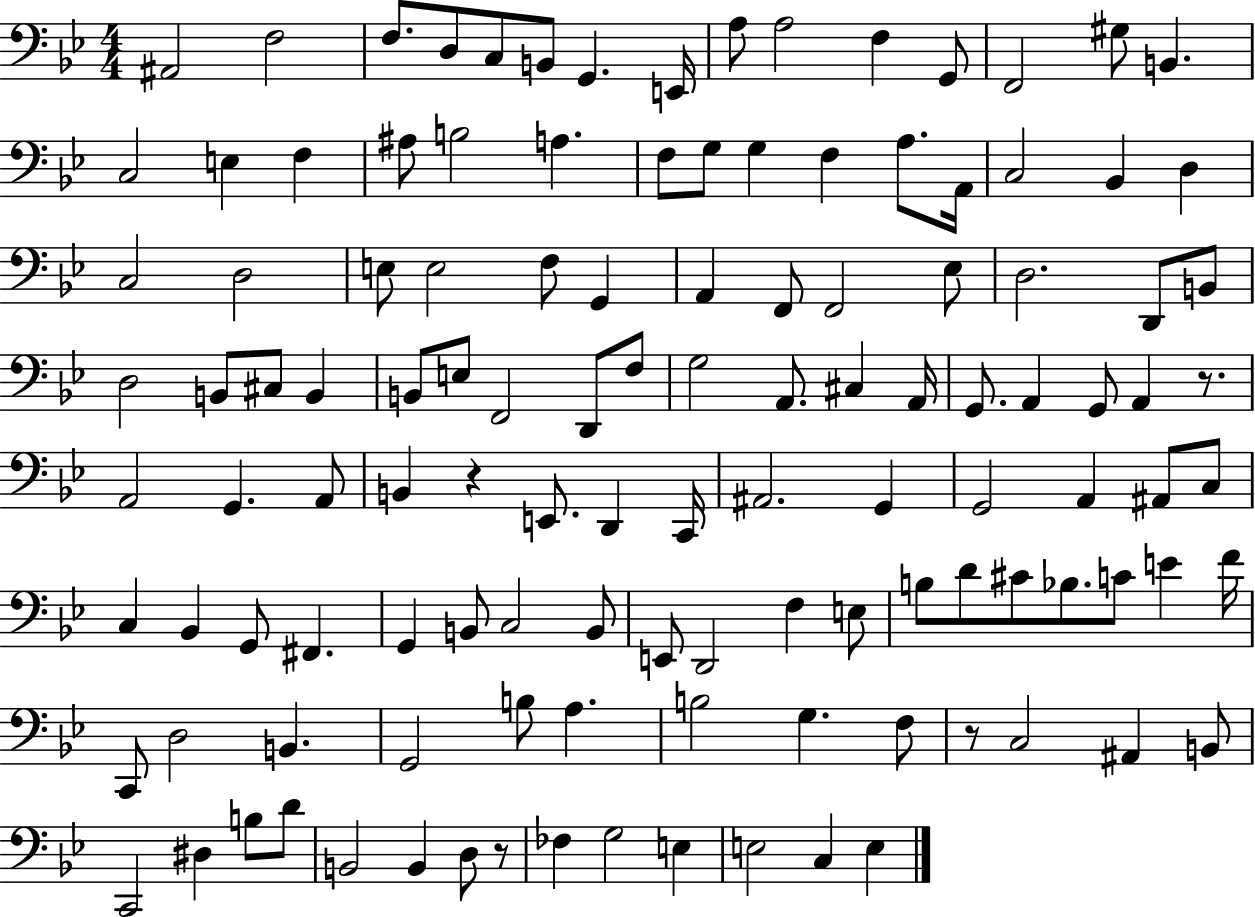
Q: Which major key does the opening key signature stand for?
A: Bb major